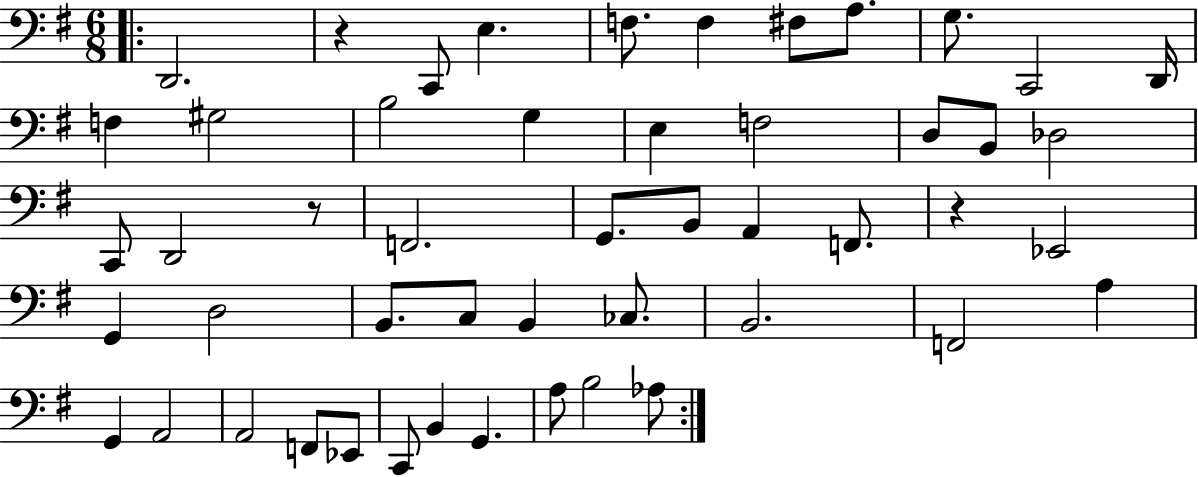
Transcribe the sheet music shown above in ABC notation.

X:1
T:
M:6/8
L:1/8
K:G clef=bass
|: D,,6 | z2 C,, E,3 | =F,3/2 =F,2 ^F, A,3/2 | G,3/2 C,,4 D,,/2 |
=F,2 ^G,4 | B,4 G,2 | E,2 =F,4 | D, B,, _D,4 |
C,, D,,4 z | =F,,6 | G,,3/2 B,, A,,2 =F,,3/2 | z2 _E,,4 |
G,,2 D,4 | B,,3/2 C, B,,2 _C,3/2 | B,,6 | =F,,4 A,2 |
G,,2 A,,4 | A,,4 =F,, _E,, | C,, B,,2 G,,3 | A, B,4 _A, :|